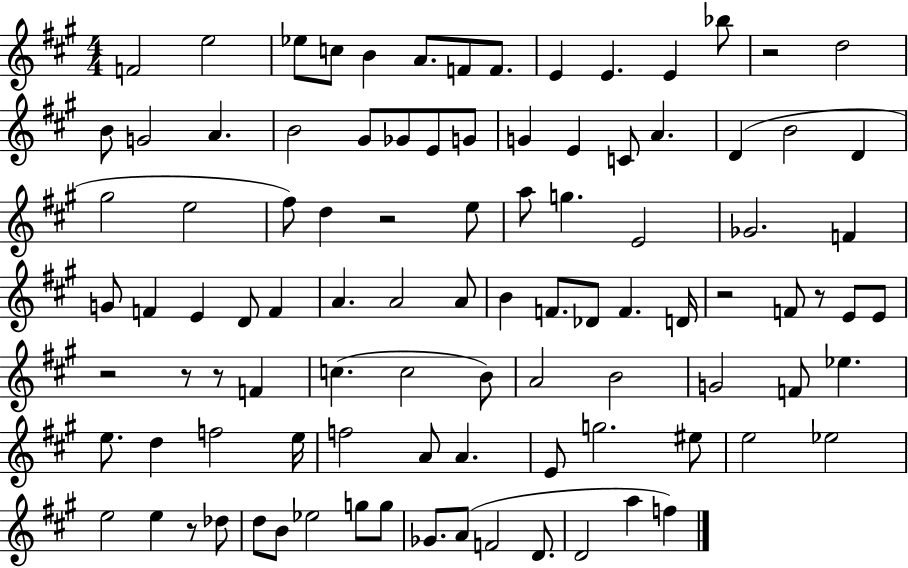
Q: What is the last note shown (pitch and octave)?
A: F5